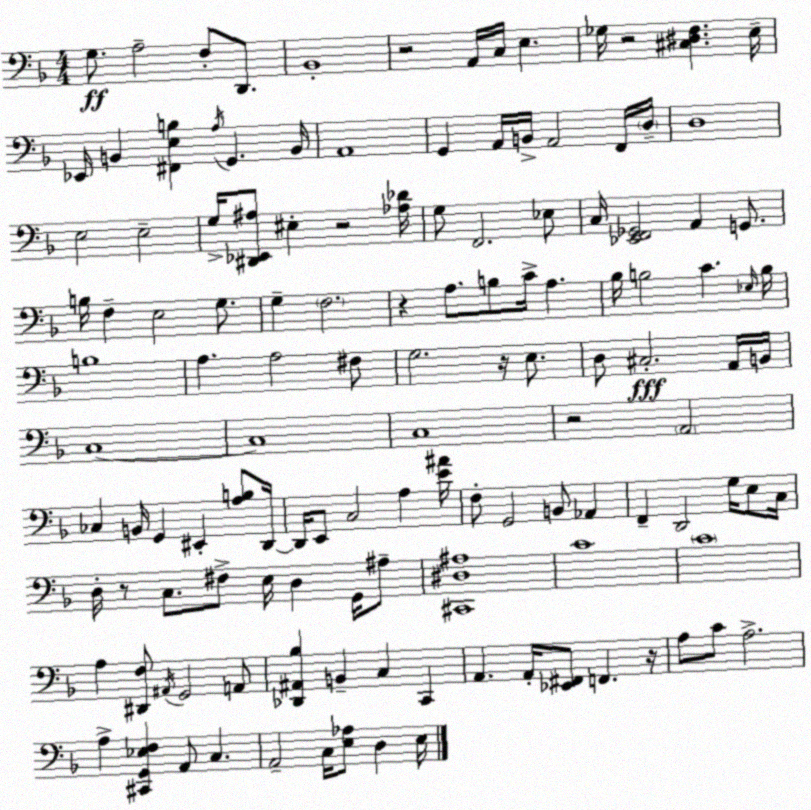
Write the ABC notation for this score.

X:1
T:
M:4/4
L:1/8
K:Dm clef=bass
!ff!G,3/2 !tenuto!A,4 .F, D,,3/2 | .B,,8 | z4 A,,/2 C,/2 E,3 | _G,/2 z4 [^C,^D,F,]3 !tenuto!E,/2 |
_E,,/2 =B,,2 [^F,,=E,=B,]2 {/A,/2} G,,3 =B,,/2 | A,,8 | G,,2 A,,/2 !accent!=B,,/2 A,,4 F,,/2 !tenuto!D,/2 | D,8 |
E,4 !tenuto!E,4 | !accent!G,/2 [^D,,_E,,^A,] .^E,2 z4 [_A,_D]/2 | G, F,,6 _E, | C,/2 [_E,,F,,_G,,]4 A,,2 =G,,3/2 |
=B,/2 !tenuto!F,2 E,4 G,3/2 | !tenuto!G,2 F,6 | z2 A,3/2 =B, !accent!C/2 A,3 | B,/2 =B,4 C3 {_E,/2} =B,/2 |
=B,8 | A,3 A,4 ^F, | G,6 z/2 E,3/2 | D, !fff!.^C,6 A,,/2 =B,,/2 |
C,8- | C,8 | C,8 | z4 A,,4 |
_C,2 =B,,/2 G,,2 .^E,,2 [A,=B,] D,,/2- | D,,/2 E,, C,4 A,2 [E^A]/2 | .F, G,,4 =B,, _A,,2 | !tenuto!F,,2 D,,4 G,/2 E, C,/2 |
.D,/2 z C,3/2 !accent!^F, E,/2 D,2 G,,/2 !tenuto!^A, | [^C,,^D,^A,]8 | C8 | C8 |
A,2 [^D,,F,] {/^A,,/2} G,,4 =A,, | [_D,,^A,,B,]2 !tenuto!=B,,2 C,2 C,,2 | A,,3 .A,,/2 [_E,,^F,,] =F,,3 z/2 | A, C !accent!A,6 |
!accent!A,2 [^C,,G,,_E,F,]2 A,, =C,3 | !tenuto!A,,4 C,/2 [E,_A,] D,2 E,/2 |]